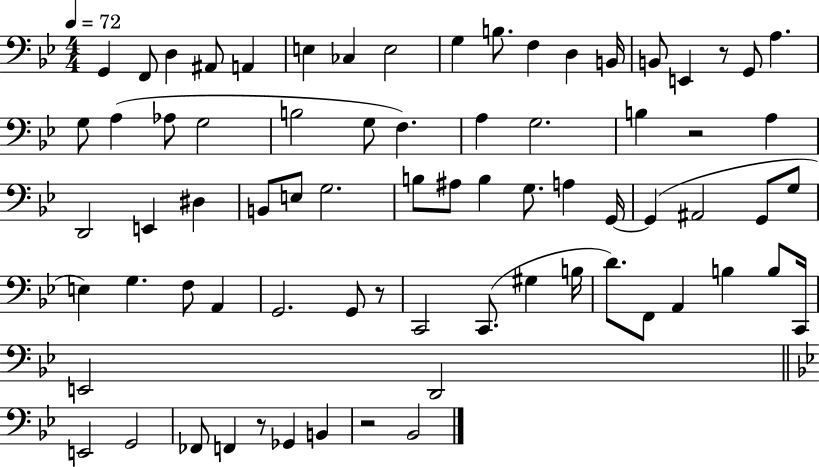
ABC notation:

X:1
T:
M:4/4
L:1/8
Q:1/4=72
K:Bb clef=bass
G,,2 F,, D,2 ^A,, =A,,2 | =E,2 _C,2 =E,4 | G,2 =B,3/2 F,2 D,2 =B,,/2 | =B,, =E,,2 z G,, A,3 |
G, (A,2 _A, G,4 | =B,4 G, F,3) | A,2 G,6 | =B,2 z4 A,2 |
D,,4 =E,,2 ^D,2 | =B,, =E, G,6 | =B, ^A, =B,2 G,3/2 =A,2 G,,/2- | (G,,2 ^A,,4 G,, G, |
=E,2) G,3 F, A,,2 | G,,6 G,, z | C,,4 (C,,3/2 ^G,2 =B,/2 | D3/2) F,, A,,2 =B,2 =B, C,,/2 |
=E,,4 D,,4 ||
K:Bb clef=bass
=E,,4 G,,4 | _F,, =F,,2 z _G,,2 =B,,2 | z4 B,,4 |]